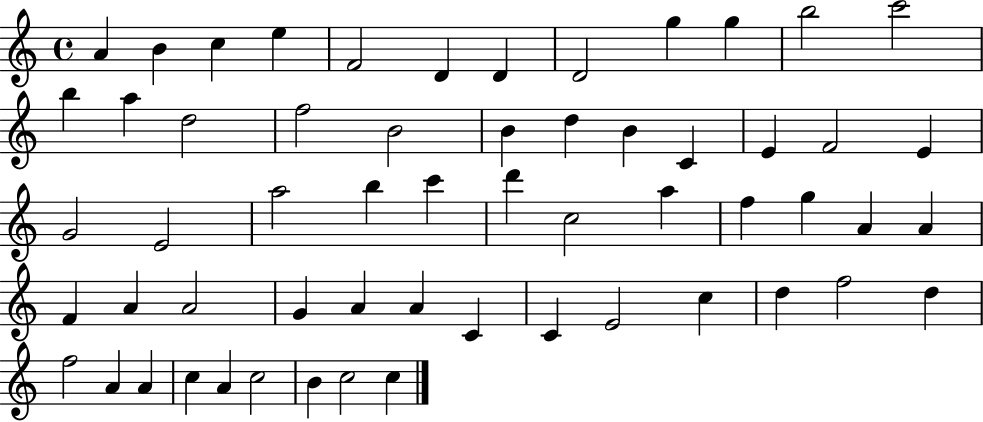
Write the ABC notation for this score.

X:1
T:
M:C
L:1/8
K:C
A2 B2 c2 e2 | F4 D2 D2 | D4 g2 g2 | b4 c'4 |
b2 a2 d4 | f4 B4 | B2 d2 B2 C2 | E2 F4 E2 |
G4 E4 | a4 b2 c'2 | d'2 c4 a2 | f2 g2 A2 A2 |
F2 A2 A4 | G2 A2 A2 C2 | C2 E4 c2 | d2 f4 d2 |
f4 A2 A2 | c2 A2 c4 | B2 c4 c2 |]